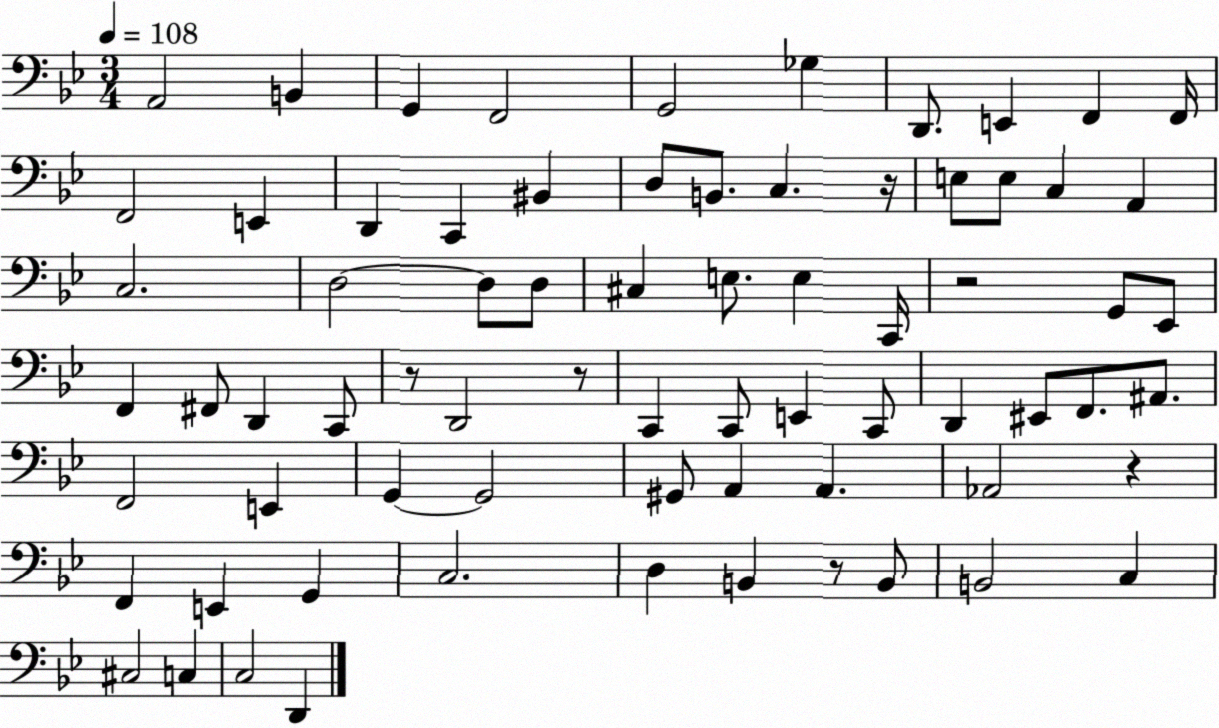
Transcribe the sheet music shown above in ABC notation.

X:1
T:
M:3/4
L:1/8
Q:1/4=108
K:Bb clef=bass
A,,4 =B,,2 | G,,2 F,,4 | G,,4 _G,2 | D,,3/2 =E,,2 F,,2 F,,/2 |
F,,4 =E,,2 | D,,2 C,,2 ^B,,2 | D, =B,,3/2 C,3 z/2 | =E, =E, C,2 A,,2 |
C,6 | D,4- D, D, | ^C,2 =E,3/2 =E,2 =C,,/2 | z4 G,, E,, |
F,,2 ^F,, D,,2 C,, | z D,,4 z | C,,2 C,, =E,,2 C,, | D,,2 ^E,, F,,3/2 ^A,,3/2 |
F,,4 =E,,2 | G,,2- G,,4 | ^G,, A,,2 A,,3 | _A,,4 z2 |
F,,2 =E,,2 G,,2 | C,6 | D,2 =B,,2 z =B,, | =B,,4 C,2 |
^C,4 =C,2 | C,4 D,,2 |]